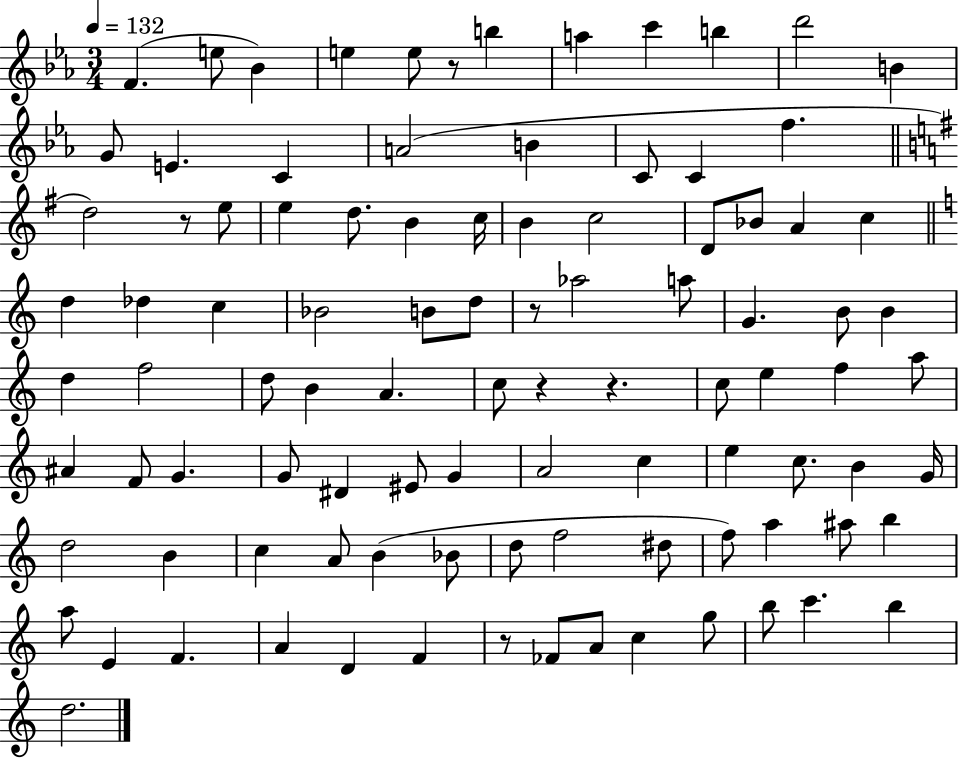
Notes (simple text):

F4/q. E5/e Bb4/q E5/q E5/e R/e B5/q A5/q C6/q B5/q D6/h B4/q G4/e E4/q. C4/q A4/h B4/q C4/e C4/q F5/q. D5/h R/e E5/e E5/q D5/e. B4/q C5/s B4/q C5/h D4/e Bb4/e A4/q C5/q D5/q Db5/q C5/q Bb4/h B4/e D5/e R/e Ab5/h A5/e G4/q. B4/e B4/q D5/q F5/h D5/e B4/q A4/q. C5/e R/q R/q. C5/e E5/q F5/q A5/e A#4/q F4/e G4/q. G4/e D#4/q E#4/e G4/q A4/h C5/q E5/q C5/e. B4/q G4/s D5/h B4/q C5/q A4/e B4/q Bb4/e D5/e F5/h D#5/e F5/e A5/q A#5/e B5/q A5/e E4/q F4/q. A4/q D4/q F4/q R/e Fb4/e A4/e C5/q G5/e B5/e C6/q. B5/q D5/h.